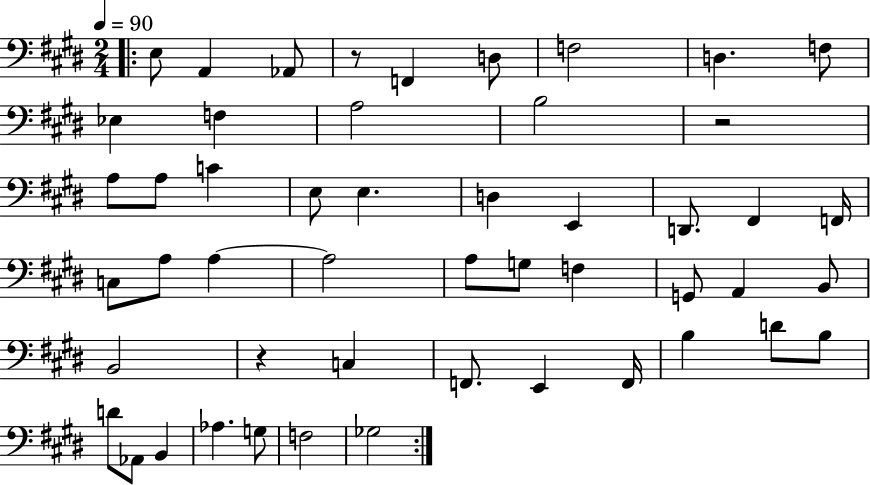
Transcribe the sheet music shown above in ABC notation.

X:1
T:
M:2/4
L:1/8
Q:1/4=90
K:E clef=bass
|: E, A,,2 _A,, | z =F,,2 =D, | =F,4 | =D,3 =F, |
_E,2 =F,2 | A,4 | B,4 | z4 |
A, A, =C2 | E, E,3 | =D,2 E,,2 | =D,,3/2 F,,2 =F,,/2 |
=C, A, A,2- | A,4 | A, =G, =F,2 | =G,, A,,2 B,, |
B,,4 | z2 =C,2 | =F,,3/2 E,,2 =F,,/2 | B,2 =D B, |
=D _A,, B,,2 | _A,3 =G, | =F,4 | _G,4 :|